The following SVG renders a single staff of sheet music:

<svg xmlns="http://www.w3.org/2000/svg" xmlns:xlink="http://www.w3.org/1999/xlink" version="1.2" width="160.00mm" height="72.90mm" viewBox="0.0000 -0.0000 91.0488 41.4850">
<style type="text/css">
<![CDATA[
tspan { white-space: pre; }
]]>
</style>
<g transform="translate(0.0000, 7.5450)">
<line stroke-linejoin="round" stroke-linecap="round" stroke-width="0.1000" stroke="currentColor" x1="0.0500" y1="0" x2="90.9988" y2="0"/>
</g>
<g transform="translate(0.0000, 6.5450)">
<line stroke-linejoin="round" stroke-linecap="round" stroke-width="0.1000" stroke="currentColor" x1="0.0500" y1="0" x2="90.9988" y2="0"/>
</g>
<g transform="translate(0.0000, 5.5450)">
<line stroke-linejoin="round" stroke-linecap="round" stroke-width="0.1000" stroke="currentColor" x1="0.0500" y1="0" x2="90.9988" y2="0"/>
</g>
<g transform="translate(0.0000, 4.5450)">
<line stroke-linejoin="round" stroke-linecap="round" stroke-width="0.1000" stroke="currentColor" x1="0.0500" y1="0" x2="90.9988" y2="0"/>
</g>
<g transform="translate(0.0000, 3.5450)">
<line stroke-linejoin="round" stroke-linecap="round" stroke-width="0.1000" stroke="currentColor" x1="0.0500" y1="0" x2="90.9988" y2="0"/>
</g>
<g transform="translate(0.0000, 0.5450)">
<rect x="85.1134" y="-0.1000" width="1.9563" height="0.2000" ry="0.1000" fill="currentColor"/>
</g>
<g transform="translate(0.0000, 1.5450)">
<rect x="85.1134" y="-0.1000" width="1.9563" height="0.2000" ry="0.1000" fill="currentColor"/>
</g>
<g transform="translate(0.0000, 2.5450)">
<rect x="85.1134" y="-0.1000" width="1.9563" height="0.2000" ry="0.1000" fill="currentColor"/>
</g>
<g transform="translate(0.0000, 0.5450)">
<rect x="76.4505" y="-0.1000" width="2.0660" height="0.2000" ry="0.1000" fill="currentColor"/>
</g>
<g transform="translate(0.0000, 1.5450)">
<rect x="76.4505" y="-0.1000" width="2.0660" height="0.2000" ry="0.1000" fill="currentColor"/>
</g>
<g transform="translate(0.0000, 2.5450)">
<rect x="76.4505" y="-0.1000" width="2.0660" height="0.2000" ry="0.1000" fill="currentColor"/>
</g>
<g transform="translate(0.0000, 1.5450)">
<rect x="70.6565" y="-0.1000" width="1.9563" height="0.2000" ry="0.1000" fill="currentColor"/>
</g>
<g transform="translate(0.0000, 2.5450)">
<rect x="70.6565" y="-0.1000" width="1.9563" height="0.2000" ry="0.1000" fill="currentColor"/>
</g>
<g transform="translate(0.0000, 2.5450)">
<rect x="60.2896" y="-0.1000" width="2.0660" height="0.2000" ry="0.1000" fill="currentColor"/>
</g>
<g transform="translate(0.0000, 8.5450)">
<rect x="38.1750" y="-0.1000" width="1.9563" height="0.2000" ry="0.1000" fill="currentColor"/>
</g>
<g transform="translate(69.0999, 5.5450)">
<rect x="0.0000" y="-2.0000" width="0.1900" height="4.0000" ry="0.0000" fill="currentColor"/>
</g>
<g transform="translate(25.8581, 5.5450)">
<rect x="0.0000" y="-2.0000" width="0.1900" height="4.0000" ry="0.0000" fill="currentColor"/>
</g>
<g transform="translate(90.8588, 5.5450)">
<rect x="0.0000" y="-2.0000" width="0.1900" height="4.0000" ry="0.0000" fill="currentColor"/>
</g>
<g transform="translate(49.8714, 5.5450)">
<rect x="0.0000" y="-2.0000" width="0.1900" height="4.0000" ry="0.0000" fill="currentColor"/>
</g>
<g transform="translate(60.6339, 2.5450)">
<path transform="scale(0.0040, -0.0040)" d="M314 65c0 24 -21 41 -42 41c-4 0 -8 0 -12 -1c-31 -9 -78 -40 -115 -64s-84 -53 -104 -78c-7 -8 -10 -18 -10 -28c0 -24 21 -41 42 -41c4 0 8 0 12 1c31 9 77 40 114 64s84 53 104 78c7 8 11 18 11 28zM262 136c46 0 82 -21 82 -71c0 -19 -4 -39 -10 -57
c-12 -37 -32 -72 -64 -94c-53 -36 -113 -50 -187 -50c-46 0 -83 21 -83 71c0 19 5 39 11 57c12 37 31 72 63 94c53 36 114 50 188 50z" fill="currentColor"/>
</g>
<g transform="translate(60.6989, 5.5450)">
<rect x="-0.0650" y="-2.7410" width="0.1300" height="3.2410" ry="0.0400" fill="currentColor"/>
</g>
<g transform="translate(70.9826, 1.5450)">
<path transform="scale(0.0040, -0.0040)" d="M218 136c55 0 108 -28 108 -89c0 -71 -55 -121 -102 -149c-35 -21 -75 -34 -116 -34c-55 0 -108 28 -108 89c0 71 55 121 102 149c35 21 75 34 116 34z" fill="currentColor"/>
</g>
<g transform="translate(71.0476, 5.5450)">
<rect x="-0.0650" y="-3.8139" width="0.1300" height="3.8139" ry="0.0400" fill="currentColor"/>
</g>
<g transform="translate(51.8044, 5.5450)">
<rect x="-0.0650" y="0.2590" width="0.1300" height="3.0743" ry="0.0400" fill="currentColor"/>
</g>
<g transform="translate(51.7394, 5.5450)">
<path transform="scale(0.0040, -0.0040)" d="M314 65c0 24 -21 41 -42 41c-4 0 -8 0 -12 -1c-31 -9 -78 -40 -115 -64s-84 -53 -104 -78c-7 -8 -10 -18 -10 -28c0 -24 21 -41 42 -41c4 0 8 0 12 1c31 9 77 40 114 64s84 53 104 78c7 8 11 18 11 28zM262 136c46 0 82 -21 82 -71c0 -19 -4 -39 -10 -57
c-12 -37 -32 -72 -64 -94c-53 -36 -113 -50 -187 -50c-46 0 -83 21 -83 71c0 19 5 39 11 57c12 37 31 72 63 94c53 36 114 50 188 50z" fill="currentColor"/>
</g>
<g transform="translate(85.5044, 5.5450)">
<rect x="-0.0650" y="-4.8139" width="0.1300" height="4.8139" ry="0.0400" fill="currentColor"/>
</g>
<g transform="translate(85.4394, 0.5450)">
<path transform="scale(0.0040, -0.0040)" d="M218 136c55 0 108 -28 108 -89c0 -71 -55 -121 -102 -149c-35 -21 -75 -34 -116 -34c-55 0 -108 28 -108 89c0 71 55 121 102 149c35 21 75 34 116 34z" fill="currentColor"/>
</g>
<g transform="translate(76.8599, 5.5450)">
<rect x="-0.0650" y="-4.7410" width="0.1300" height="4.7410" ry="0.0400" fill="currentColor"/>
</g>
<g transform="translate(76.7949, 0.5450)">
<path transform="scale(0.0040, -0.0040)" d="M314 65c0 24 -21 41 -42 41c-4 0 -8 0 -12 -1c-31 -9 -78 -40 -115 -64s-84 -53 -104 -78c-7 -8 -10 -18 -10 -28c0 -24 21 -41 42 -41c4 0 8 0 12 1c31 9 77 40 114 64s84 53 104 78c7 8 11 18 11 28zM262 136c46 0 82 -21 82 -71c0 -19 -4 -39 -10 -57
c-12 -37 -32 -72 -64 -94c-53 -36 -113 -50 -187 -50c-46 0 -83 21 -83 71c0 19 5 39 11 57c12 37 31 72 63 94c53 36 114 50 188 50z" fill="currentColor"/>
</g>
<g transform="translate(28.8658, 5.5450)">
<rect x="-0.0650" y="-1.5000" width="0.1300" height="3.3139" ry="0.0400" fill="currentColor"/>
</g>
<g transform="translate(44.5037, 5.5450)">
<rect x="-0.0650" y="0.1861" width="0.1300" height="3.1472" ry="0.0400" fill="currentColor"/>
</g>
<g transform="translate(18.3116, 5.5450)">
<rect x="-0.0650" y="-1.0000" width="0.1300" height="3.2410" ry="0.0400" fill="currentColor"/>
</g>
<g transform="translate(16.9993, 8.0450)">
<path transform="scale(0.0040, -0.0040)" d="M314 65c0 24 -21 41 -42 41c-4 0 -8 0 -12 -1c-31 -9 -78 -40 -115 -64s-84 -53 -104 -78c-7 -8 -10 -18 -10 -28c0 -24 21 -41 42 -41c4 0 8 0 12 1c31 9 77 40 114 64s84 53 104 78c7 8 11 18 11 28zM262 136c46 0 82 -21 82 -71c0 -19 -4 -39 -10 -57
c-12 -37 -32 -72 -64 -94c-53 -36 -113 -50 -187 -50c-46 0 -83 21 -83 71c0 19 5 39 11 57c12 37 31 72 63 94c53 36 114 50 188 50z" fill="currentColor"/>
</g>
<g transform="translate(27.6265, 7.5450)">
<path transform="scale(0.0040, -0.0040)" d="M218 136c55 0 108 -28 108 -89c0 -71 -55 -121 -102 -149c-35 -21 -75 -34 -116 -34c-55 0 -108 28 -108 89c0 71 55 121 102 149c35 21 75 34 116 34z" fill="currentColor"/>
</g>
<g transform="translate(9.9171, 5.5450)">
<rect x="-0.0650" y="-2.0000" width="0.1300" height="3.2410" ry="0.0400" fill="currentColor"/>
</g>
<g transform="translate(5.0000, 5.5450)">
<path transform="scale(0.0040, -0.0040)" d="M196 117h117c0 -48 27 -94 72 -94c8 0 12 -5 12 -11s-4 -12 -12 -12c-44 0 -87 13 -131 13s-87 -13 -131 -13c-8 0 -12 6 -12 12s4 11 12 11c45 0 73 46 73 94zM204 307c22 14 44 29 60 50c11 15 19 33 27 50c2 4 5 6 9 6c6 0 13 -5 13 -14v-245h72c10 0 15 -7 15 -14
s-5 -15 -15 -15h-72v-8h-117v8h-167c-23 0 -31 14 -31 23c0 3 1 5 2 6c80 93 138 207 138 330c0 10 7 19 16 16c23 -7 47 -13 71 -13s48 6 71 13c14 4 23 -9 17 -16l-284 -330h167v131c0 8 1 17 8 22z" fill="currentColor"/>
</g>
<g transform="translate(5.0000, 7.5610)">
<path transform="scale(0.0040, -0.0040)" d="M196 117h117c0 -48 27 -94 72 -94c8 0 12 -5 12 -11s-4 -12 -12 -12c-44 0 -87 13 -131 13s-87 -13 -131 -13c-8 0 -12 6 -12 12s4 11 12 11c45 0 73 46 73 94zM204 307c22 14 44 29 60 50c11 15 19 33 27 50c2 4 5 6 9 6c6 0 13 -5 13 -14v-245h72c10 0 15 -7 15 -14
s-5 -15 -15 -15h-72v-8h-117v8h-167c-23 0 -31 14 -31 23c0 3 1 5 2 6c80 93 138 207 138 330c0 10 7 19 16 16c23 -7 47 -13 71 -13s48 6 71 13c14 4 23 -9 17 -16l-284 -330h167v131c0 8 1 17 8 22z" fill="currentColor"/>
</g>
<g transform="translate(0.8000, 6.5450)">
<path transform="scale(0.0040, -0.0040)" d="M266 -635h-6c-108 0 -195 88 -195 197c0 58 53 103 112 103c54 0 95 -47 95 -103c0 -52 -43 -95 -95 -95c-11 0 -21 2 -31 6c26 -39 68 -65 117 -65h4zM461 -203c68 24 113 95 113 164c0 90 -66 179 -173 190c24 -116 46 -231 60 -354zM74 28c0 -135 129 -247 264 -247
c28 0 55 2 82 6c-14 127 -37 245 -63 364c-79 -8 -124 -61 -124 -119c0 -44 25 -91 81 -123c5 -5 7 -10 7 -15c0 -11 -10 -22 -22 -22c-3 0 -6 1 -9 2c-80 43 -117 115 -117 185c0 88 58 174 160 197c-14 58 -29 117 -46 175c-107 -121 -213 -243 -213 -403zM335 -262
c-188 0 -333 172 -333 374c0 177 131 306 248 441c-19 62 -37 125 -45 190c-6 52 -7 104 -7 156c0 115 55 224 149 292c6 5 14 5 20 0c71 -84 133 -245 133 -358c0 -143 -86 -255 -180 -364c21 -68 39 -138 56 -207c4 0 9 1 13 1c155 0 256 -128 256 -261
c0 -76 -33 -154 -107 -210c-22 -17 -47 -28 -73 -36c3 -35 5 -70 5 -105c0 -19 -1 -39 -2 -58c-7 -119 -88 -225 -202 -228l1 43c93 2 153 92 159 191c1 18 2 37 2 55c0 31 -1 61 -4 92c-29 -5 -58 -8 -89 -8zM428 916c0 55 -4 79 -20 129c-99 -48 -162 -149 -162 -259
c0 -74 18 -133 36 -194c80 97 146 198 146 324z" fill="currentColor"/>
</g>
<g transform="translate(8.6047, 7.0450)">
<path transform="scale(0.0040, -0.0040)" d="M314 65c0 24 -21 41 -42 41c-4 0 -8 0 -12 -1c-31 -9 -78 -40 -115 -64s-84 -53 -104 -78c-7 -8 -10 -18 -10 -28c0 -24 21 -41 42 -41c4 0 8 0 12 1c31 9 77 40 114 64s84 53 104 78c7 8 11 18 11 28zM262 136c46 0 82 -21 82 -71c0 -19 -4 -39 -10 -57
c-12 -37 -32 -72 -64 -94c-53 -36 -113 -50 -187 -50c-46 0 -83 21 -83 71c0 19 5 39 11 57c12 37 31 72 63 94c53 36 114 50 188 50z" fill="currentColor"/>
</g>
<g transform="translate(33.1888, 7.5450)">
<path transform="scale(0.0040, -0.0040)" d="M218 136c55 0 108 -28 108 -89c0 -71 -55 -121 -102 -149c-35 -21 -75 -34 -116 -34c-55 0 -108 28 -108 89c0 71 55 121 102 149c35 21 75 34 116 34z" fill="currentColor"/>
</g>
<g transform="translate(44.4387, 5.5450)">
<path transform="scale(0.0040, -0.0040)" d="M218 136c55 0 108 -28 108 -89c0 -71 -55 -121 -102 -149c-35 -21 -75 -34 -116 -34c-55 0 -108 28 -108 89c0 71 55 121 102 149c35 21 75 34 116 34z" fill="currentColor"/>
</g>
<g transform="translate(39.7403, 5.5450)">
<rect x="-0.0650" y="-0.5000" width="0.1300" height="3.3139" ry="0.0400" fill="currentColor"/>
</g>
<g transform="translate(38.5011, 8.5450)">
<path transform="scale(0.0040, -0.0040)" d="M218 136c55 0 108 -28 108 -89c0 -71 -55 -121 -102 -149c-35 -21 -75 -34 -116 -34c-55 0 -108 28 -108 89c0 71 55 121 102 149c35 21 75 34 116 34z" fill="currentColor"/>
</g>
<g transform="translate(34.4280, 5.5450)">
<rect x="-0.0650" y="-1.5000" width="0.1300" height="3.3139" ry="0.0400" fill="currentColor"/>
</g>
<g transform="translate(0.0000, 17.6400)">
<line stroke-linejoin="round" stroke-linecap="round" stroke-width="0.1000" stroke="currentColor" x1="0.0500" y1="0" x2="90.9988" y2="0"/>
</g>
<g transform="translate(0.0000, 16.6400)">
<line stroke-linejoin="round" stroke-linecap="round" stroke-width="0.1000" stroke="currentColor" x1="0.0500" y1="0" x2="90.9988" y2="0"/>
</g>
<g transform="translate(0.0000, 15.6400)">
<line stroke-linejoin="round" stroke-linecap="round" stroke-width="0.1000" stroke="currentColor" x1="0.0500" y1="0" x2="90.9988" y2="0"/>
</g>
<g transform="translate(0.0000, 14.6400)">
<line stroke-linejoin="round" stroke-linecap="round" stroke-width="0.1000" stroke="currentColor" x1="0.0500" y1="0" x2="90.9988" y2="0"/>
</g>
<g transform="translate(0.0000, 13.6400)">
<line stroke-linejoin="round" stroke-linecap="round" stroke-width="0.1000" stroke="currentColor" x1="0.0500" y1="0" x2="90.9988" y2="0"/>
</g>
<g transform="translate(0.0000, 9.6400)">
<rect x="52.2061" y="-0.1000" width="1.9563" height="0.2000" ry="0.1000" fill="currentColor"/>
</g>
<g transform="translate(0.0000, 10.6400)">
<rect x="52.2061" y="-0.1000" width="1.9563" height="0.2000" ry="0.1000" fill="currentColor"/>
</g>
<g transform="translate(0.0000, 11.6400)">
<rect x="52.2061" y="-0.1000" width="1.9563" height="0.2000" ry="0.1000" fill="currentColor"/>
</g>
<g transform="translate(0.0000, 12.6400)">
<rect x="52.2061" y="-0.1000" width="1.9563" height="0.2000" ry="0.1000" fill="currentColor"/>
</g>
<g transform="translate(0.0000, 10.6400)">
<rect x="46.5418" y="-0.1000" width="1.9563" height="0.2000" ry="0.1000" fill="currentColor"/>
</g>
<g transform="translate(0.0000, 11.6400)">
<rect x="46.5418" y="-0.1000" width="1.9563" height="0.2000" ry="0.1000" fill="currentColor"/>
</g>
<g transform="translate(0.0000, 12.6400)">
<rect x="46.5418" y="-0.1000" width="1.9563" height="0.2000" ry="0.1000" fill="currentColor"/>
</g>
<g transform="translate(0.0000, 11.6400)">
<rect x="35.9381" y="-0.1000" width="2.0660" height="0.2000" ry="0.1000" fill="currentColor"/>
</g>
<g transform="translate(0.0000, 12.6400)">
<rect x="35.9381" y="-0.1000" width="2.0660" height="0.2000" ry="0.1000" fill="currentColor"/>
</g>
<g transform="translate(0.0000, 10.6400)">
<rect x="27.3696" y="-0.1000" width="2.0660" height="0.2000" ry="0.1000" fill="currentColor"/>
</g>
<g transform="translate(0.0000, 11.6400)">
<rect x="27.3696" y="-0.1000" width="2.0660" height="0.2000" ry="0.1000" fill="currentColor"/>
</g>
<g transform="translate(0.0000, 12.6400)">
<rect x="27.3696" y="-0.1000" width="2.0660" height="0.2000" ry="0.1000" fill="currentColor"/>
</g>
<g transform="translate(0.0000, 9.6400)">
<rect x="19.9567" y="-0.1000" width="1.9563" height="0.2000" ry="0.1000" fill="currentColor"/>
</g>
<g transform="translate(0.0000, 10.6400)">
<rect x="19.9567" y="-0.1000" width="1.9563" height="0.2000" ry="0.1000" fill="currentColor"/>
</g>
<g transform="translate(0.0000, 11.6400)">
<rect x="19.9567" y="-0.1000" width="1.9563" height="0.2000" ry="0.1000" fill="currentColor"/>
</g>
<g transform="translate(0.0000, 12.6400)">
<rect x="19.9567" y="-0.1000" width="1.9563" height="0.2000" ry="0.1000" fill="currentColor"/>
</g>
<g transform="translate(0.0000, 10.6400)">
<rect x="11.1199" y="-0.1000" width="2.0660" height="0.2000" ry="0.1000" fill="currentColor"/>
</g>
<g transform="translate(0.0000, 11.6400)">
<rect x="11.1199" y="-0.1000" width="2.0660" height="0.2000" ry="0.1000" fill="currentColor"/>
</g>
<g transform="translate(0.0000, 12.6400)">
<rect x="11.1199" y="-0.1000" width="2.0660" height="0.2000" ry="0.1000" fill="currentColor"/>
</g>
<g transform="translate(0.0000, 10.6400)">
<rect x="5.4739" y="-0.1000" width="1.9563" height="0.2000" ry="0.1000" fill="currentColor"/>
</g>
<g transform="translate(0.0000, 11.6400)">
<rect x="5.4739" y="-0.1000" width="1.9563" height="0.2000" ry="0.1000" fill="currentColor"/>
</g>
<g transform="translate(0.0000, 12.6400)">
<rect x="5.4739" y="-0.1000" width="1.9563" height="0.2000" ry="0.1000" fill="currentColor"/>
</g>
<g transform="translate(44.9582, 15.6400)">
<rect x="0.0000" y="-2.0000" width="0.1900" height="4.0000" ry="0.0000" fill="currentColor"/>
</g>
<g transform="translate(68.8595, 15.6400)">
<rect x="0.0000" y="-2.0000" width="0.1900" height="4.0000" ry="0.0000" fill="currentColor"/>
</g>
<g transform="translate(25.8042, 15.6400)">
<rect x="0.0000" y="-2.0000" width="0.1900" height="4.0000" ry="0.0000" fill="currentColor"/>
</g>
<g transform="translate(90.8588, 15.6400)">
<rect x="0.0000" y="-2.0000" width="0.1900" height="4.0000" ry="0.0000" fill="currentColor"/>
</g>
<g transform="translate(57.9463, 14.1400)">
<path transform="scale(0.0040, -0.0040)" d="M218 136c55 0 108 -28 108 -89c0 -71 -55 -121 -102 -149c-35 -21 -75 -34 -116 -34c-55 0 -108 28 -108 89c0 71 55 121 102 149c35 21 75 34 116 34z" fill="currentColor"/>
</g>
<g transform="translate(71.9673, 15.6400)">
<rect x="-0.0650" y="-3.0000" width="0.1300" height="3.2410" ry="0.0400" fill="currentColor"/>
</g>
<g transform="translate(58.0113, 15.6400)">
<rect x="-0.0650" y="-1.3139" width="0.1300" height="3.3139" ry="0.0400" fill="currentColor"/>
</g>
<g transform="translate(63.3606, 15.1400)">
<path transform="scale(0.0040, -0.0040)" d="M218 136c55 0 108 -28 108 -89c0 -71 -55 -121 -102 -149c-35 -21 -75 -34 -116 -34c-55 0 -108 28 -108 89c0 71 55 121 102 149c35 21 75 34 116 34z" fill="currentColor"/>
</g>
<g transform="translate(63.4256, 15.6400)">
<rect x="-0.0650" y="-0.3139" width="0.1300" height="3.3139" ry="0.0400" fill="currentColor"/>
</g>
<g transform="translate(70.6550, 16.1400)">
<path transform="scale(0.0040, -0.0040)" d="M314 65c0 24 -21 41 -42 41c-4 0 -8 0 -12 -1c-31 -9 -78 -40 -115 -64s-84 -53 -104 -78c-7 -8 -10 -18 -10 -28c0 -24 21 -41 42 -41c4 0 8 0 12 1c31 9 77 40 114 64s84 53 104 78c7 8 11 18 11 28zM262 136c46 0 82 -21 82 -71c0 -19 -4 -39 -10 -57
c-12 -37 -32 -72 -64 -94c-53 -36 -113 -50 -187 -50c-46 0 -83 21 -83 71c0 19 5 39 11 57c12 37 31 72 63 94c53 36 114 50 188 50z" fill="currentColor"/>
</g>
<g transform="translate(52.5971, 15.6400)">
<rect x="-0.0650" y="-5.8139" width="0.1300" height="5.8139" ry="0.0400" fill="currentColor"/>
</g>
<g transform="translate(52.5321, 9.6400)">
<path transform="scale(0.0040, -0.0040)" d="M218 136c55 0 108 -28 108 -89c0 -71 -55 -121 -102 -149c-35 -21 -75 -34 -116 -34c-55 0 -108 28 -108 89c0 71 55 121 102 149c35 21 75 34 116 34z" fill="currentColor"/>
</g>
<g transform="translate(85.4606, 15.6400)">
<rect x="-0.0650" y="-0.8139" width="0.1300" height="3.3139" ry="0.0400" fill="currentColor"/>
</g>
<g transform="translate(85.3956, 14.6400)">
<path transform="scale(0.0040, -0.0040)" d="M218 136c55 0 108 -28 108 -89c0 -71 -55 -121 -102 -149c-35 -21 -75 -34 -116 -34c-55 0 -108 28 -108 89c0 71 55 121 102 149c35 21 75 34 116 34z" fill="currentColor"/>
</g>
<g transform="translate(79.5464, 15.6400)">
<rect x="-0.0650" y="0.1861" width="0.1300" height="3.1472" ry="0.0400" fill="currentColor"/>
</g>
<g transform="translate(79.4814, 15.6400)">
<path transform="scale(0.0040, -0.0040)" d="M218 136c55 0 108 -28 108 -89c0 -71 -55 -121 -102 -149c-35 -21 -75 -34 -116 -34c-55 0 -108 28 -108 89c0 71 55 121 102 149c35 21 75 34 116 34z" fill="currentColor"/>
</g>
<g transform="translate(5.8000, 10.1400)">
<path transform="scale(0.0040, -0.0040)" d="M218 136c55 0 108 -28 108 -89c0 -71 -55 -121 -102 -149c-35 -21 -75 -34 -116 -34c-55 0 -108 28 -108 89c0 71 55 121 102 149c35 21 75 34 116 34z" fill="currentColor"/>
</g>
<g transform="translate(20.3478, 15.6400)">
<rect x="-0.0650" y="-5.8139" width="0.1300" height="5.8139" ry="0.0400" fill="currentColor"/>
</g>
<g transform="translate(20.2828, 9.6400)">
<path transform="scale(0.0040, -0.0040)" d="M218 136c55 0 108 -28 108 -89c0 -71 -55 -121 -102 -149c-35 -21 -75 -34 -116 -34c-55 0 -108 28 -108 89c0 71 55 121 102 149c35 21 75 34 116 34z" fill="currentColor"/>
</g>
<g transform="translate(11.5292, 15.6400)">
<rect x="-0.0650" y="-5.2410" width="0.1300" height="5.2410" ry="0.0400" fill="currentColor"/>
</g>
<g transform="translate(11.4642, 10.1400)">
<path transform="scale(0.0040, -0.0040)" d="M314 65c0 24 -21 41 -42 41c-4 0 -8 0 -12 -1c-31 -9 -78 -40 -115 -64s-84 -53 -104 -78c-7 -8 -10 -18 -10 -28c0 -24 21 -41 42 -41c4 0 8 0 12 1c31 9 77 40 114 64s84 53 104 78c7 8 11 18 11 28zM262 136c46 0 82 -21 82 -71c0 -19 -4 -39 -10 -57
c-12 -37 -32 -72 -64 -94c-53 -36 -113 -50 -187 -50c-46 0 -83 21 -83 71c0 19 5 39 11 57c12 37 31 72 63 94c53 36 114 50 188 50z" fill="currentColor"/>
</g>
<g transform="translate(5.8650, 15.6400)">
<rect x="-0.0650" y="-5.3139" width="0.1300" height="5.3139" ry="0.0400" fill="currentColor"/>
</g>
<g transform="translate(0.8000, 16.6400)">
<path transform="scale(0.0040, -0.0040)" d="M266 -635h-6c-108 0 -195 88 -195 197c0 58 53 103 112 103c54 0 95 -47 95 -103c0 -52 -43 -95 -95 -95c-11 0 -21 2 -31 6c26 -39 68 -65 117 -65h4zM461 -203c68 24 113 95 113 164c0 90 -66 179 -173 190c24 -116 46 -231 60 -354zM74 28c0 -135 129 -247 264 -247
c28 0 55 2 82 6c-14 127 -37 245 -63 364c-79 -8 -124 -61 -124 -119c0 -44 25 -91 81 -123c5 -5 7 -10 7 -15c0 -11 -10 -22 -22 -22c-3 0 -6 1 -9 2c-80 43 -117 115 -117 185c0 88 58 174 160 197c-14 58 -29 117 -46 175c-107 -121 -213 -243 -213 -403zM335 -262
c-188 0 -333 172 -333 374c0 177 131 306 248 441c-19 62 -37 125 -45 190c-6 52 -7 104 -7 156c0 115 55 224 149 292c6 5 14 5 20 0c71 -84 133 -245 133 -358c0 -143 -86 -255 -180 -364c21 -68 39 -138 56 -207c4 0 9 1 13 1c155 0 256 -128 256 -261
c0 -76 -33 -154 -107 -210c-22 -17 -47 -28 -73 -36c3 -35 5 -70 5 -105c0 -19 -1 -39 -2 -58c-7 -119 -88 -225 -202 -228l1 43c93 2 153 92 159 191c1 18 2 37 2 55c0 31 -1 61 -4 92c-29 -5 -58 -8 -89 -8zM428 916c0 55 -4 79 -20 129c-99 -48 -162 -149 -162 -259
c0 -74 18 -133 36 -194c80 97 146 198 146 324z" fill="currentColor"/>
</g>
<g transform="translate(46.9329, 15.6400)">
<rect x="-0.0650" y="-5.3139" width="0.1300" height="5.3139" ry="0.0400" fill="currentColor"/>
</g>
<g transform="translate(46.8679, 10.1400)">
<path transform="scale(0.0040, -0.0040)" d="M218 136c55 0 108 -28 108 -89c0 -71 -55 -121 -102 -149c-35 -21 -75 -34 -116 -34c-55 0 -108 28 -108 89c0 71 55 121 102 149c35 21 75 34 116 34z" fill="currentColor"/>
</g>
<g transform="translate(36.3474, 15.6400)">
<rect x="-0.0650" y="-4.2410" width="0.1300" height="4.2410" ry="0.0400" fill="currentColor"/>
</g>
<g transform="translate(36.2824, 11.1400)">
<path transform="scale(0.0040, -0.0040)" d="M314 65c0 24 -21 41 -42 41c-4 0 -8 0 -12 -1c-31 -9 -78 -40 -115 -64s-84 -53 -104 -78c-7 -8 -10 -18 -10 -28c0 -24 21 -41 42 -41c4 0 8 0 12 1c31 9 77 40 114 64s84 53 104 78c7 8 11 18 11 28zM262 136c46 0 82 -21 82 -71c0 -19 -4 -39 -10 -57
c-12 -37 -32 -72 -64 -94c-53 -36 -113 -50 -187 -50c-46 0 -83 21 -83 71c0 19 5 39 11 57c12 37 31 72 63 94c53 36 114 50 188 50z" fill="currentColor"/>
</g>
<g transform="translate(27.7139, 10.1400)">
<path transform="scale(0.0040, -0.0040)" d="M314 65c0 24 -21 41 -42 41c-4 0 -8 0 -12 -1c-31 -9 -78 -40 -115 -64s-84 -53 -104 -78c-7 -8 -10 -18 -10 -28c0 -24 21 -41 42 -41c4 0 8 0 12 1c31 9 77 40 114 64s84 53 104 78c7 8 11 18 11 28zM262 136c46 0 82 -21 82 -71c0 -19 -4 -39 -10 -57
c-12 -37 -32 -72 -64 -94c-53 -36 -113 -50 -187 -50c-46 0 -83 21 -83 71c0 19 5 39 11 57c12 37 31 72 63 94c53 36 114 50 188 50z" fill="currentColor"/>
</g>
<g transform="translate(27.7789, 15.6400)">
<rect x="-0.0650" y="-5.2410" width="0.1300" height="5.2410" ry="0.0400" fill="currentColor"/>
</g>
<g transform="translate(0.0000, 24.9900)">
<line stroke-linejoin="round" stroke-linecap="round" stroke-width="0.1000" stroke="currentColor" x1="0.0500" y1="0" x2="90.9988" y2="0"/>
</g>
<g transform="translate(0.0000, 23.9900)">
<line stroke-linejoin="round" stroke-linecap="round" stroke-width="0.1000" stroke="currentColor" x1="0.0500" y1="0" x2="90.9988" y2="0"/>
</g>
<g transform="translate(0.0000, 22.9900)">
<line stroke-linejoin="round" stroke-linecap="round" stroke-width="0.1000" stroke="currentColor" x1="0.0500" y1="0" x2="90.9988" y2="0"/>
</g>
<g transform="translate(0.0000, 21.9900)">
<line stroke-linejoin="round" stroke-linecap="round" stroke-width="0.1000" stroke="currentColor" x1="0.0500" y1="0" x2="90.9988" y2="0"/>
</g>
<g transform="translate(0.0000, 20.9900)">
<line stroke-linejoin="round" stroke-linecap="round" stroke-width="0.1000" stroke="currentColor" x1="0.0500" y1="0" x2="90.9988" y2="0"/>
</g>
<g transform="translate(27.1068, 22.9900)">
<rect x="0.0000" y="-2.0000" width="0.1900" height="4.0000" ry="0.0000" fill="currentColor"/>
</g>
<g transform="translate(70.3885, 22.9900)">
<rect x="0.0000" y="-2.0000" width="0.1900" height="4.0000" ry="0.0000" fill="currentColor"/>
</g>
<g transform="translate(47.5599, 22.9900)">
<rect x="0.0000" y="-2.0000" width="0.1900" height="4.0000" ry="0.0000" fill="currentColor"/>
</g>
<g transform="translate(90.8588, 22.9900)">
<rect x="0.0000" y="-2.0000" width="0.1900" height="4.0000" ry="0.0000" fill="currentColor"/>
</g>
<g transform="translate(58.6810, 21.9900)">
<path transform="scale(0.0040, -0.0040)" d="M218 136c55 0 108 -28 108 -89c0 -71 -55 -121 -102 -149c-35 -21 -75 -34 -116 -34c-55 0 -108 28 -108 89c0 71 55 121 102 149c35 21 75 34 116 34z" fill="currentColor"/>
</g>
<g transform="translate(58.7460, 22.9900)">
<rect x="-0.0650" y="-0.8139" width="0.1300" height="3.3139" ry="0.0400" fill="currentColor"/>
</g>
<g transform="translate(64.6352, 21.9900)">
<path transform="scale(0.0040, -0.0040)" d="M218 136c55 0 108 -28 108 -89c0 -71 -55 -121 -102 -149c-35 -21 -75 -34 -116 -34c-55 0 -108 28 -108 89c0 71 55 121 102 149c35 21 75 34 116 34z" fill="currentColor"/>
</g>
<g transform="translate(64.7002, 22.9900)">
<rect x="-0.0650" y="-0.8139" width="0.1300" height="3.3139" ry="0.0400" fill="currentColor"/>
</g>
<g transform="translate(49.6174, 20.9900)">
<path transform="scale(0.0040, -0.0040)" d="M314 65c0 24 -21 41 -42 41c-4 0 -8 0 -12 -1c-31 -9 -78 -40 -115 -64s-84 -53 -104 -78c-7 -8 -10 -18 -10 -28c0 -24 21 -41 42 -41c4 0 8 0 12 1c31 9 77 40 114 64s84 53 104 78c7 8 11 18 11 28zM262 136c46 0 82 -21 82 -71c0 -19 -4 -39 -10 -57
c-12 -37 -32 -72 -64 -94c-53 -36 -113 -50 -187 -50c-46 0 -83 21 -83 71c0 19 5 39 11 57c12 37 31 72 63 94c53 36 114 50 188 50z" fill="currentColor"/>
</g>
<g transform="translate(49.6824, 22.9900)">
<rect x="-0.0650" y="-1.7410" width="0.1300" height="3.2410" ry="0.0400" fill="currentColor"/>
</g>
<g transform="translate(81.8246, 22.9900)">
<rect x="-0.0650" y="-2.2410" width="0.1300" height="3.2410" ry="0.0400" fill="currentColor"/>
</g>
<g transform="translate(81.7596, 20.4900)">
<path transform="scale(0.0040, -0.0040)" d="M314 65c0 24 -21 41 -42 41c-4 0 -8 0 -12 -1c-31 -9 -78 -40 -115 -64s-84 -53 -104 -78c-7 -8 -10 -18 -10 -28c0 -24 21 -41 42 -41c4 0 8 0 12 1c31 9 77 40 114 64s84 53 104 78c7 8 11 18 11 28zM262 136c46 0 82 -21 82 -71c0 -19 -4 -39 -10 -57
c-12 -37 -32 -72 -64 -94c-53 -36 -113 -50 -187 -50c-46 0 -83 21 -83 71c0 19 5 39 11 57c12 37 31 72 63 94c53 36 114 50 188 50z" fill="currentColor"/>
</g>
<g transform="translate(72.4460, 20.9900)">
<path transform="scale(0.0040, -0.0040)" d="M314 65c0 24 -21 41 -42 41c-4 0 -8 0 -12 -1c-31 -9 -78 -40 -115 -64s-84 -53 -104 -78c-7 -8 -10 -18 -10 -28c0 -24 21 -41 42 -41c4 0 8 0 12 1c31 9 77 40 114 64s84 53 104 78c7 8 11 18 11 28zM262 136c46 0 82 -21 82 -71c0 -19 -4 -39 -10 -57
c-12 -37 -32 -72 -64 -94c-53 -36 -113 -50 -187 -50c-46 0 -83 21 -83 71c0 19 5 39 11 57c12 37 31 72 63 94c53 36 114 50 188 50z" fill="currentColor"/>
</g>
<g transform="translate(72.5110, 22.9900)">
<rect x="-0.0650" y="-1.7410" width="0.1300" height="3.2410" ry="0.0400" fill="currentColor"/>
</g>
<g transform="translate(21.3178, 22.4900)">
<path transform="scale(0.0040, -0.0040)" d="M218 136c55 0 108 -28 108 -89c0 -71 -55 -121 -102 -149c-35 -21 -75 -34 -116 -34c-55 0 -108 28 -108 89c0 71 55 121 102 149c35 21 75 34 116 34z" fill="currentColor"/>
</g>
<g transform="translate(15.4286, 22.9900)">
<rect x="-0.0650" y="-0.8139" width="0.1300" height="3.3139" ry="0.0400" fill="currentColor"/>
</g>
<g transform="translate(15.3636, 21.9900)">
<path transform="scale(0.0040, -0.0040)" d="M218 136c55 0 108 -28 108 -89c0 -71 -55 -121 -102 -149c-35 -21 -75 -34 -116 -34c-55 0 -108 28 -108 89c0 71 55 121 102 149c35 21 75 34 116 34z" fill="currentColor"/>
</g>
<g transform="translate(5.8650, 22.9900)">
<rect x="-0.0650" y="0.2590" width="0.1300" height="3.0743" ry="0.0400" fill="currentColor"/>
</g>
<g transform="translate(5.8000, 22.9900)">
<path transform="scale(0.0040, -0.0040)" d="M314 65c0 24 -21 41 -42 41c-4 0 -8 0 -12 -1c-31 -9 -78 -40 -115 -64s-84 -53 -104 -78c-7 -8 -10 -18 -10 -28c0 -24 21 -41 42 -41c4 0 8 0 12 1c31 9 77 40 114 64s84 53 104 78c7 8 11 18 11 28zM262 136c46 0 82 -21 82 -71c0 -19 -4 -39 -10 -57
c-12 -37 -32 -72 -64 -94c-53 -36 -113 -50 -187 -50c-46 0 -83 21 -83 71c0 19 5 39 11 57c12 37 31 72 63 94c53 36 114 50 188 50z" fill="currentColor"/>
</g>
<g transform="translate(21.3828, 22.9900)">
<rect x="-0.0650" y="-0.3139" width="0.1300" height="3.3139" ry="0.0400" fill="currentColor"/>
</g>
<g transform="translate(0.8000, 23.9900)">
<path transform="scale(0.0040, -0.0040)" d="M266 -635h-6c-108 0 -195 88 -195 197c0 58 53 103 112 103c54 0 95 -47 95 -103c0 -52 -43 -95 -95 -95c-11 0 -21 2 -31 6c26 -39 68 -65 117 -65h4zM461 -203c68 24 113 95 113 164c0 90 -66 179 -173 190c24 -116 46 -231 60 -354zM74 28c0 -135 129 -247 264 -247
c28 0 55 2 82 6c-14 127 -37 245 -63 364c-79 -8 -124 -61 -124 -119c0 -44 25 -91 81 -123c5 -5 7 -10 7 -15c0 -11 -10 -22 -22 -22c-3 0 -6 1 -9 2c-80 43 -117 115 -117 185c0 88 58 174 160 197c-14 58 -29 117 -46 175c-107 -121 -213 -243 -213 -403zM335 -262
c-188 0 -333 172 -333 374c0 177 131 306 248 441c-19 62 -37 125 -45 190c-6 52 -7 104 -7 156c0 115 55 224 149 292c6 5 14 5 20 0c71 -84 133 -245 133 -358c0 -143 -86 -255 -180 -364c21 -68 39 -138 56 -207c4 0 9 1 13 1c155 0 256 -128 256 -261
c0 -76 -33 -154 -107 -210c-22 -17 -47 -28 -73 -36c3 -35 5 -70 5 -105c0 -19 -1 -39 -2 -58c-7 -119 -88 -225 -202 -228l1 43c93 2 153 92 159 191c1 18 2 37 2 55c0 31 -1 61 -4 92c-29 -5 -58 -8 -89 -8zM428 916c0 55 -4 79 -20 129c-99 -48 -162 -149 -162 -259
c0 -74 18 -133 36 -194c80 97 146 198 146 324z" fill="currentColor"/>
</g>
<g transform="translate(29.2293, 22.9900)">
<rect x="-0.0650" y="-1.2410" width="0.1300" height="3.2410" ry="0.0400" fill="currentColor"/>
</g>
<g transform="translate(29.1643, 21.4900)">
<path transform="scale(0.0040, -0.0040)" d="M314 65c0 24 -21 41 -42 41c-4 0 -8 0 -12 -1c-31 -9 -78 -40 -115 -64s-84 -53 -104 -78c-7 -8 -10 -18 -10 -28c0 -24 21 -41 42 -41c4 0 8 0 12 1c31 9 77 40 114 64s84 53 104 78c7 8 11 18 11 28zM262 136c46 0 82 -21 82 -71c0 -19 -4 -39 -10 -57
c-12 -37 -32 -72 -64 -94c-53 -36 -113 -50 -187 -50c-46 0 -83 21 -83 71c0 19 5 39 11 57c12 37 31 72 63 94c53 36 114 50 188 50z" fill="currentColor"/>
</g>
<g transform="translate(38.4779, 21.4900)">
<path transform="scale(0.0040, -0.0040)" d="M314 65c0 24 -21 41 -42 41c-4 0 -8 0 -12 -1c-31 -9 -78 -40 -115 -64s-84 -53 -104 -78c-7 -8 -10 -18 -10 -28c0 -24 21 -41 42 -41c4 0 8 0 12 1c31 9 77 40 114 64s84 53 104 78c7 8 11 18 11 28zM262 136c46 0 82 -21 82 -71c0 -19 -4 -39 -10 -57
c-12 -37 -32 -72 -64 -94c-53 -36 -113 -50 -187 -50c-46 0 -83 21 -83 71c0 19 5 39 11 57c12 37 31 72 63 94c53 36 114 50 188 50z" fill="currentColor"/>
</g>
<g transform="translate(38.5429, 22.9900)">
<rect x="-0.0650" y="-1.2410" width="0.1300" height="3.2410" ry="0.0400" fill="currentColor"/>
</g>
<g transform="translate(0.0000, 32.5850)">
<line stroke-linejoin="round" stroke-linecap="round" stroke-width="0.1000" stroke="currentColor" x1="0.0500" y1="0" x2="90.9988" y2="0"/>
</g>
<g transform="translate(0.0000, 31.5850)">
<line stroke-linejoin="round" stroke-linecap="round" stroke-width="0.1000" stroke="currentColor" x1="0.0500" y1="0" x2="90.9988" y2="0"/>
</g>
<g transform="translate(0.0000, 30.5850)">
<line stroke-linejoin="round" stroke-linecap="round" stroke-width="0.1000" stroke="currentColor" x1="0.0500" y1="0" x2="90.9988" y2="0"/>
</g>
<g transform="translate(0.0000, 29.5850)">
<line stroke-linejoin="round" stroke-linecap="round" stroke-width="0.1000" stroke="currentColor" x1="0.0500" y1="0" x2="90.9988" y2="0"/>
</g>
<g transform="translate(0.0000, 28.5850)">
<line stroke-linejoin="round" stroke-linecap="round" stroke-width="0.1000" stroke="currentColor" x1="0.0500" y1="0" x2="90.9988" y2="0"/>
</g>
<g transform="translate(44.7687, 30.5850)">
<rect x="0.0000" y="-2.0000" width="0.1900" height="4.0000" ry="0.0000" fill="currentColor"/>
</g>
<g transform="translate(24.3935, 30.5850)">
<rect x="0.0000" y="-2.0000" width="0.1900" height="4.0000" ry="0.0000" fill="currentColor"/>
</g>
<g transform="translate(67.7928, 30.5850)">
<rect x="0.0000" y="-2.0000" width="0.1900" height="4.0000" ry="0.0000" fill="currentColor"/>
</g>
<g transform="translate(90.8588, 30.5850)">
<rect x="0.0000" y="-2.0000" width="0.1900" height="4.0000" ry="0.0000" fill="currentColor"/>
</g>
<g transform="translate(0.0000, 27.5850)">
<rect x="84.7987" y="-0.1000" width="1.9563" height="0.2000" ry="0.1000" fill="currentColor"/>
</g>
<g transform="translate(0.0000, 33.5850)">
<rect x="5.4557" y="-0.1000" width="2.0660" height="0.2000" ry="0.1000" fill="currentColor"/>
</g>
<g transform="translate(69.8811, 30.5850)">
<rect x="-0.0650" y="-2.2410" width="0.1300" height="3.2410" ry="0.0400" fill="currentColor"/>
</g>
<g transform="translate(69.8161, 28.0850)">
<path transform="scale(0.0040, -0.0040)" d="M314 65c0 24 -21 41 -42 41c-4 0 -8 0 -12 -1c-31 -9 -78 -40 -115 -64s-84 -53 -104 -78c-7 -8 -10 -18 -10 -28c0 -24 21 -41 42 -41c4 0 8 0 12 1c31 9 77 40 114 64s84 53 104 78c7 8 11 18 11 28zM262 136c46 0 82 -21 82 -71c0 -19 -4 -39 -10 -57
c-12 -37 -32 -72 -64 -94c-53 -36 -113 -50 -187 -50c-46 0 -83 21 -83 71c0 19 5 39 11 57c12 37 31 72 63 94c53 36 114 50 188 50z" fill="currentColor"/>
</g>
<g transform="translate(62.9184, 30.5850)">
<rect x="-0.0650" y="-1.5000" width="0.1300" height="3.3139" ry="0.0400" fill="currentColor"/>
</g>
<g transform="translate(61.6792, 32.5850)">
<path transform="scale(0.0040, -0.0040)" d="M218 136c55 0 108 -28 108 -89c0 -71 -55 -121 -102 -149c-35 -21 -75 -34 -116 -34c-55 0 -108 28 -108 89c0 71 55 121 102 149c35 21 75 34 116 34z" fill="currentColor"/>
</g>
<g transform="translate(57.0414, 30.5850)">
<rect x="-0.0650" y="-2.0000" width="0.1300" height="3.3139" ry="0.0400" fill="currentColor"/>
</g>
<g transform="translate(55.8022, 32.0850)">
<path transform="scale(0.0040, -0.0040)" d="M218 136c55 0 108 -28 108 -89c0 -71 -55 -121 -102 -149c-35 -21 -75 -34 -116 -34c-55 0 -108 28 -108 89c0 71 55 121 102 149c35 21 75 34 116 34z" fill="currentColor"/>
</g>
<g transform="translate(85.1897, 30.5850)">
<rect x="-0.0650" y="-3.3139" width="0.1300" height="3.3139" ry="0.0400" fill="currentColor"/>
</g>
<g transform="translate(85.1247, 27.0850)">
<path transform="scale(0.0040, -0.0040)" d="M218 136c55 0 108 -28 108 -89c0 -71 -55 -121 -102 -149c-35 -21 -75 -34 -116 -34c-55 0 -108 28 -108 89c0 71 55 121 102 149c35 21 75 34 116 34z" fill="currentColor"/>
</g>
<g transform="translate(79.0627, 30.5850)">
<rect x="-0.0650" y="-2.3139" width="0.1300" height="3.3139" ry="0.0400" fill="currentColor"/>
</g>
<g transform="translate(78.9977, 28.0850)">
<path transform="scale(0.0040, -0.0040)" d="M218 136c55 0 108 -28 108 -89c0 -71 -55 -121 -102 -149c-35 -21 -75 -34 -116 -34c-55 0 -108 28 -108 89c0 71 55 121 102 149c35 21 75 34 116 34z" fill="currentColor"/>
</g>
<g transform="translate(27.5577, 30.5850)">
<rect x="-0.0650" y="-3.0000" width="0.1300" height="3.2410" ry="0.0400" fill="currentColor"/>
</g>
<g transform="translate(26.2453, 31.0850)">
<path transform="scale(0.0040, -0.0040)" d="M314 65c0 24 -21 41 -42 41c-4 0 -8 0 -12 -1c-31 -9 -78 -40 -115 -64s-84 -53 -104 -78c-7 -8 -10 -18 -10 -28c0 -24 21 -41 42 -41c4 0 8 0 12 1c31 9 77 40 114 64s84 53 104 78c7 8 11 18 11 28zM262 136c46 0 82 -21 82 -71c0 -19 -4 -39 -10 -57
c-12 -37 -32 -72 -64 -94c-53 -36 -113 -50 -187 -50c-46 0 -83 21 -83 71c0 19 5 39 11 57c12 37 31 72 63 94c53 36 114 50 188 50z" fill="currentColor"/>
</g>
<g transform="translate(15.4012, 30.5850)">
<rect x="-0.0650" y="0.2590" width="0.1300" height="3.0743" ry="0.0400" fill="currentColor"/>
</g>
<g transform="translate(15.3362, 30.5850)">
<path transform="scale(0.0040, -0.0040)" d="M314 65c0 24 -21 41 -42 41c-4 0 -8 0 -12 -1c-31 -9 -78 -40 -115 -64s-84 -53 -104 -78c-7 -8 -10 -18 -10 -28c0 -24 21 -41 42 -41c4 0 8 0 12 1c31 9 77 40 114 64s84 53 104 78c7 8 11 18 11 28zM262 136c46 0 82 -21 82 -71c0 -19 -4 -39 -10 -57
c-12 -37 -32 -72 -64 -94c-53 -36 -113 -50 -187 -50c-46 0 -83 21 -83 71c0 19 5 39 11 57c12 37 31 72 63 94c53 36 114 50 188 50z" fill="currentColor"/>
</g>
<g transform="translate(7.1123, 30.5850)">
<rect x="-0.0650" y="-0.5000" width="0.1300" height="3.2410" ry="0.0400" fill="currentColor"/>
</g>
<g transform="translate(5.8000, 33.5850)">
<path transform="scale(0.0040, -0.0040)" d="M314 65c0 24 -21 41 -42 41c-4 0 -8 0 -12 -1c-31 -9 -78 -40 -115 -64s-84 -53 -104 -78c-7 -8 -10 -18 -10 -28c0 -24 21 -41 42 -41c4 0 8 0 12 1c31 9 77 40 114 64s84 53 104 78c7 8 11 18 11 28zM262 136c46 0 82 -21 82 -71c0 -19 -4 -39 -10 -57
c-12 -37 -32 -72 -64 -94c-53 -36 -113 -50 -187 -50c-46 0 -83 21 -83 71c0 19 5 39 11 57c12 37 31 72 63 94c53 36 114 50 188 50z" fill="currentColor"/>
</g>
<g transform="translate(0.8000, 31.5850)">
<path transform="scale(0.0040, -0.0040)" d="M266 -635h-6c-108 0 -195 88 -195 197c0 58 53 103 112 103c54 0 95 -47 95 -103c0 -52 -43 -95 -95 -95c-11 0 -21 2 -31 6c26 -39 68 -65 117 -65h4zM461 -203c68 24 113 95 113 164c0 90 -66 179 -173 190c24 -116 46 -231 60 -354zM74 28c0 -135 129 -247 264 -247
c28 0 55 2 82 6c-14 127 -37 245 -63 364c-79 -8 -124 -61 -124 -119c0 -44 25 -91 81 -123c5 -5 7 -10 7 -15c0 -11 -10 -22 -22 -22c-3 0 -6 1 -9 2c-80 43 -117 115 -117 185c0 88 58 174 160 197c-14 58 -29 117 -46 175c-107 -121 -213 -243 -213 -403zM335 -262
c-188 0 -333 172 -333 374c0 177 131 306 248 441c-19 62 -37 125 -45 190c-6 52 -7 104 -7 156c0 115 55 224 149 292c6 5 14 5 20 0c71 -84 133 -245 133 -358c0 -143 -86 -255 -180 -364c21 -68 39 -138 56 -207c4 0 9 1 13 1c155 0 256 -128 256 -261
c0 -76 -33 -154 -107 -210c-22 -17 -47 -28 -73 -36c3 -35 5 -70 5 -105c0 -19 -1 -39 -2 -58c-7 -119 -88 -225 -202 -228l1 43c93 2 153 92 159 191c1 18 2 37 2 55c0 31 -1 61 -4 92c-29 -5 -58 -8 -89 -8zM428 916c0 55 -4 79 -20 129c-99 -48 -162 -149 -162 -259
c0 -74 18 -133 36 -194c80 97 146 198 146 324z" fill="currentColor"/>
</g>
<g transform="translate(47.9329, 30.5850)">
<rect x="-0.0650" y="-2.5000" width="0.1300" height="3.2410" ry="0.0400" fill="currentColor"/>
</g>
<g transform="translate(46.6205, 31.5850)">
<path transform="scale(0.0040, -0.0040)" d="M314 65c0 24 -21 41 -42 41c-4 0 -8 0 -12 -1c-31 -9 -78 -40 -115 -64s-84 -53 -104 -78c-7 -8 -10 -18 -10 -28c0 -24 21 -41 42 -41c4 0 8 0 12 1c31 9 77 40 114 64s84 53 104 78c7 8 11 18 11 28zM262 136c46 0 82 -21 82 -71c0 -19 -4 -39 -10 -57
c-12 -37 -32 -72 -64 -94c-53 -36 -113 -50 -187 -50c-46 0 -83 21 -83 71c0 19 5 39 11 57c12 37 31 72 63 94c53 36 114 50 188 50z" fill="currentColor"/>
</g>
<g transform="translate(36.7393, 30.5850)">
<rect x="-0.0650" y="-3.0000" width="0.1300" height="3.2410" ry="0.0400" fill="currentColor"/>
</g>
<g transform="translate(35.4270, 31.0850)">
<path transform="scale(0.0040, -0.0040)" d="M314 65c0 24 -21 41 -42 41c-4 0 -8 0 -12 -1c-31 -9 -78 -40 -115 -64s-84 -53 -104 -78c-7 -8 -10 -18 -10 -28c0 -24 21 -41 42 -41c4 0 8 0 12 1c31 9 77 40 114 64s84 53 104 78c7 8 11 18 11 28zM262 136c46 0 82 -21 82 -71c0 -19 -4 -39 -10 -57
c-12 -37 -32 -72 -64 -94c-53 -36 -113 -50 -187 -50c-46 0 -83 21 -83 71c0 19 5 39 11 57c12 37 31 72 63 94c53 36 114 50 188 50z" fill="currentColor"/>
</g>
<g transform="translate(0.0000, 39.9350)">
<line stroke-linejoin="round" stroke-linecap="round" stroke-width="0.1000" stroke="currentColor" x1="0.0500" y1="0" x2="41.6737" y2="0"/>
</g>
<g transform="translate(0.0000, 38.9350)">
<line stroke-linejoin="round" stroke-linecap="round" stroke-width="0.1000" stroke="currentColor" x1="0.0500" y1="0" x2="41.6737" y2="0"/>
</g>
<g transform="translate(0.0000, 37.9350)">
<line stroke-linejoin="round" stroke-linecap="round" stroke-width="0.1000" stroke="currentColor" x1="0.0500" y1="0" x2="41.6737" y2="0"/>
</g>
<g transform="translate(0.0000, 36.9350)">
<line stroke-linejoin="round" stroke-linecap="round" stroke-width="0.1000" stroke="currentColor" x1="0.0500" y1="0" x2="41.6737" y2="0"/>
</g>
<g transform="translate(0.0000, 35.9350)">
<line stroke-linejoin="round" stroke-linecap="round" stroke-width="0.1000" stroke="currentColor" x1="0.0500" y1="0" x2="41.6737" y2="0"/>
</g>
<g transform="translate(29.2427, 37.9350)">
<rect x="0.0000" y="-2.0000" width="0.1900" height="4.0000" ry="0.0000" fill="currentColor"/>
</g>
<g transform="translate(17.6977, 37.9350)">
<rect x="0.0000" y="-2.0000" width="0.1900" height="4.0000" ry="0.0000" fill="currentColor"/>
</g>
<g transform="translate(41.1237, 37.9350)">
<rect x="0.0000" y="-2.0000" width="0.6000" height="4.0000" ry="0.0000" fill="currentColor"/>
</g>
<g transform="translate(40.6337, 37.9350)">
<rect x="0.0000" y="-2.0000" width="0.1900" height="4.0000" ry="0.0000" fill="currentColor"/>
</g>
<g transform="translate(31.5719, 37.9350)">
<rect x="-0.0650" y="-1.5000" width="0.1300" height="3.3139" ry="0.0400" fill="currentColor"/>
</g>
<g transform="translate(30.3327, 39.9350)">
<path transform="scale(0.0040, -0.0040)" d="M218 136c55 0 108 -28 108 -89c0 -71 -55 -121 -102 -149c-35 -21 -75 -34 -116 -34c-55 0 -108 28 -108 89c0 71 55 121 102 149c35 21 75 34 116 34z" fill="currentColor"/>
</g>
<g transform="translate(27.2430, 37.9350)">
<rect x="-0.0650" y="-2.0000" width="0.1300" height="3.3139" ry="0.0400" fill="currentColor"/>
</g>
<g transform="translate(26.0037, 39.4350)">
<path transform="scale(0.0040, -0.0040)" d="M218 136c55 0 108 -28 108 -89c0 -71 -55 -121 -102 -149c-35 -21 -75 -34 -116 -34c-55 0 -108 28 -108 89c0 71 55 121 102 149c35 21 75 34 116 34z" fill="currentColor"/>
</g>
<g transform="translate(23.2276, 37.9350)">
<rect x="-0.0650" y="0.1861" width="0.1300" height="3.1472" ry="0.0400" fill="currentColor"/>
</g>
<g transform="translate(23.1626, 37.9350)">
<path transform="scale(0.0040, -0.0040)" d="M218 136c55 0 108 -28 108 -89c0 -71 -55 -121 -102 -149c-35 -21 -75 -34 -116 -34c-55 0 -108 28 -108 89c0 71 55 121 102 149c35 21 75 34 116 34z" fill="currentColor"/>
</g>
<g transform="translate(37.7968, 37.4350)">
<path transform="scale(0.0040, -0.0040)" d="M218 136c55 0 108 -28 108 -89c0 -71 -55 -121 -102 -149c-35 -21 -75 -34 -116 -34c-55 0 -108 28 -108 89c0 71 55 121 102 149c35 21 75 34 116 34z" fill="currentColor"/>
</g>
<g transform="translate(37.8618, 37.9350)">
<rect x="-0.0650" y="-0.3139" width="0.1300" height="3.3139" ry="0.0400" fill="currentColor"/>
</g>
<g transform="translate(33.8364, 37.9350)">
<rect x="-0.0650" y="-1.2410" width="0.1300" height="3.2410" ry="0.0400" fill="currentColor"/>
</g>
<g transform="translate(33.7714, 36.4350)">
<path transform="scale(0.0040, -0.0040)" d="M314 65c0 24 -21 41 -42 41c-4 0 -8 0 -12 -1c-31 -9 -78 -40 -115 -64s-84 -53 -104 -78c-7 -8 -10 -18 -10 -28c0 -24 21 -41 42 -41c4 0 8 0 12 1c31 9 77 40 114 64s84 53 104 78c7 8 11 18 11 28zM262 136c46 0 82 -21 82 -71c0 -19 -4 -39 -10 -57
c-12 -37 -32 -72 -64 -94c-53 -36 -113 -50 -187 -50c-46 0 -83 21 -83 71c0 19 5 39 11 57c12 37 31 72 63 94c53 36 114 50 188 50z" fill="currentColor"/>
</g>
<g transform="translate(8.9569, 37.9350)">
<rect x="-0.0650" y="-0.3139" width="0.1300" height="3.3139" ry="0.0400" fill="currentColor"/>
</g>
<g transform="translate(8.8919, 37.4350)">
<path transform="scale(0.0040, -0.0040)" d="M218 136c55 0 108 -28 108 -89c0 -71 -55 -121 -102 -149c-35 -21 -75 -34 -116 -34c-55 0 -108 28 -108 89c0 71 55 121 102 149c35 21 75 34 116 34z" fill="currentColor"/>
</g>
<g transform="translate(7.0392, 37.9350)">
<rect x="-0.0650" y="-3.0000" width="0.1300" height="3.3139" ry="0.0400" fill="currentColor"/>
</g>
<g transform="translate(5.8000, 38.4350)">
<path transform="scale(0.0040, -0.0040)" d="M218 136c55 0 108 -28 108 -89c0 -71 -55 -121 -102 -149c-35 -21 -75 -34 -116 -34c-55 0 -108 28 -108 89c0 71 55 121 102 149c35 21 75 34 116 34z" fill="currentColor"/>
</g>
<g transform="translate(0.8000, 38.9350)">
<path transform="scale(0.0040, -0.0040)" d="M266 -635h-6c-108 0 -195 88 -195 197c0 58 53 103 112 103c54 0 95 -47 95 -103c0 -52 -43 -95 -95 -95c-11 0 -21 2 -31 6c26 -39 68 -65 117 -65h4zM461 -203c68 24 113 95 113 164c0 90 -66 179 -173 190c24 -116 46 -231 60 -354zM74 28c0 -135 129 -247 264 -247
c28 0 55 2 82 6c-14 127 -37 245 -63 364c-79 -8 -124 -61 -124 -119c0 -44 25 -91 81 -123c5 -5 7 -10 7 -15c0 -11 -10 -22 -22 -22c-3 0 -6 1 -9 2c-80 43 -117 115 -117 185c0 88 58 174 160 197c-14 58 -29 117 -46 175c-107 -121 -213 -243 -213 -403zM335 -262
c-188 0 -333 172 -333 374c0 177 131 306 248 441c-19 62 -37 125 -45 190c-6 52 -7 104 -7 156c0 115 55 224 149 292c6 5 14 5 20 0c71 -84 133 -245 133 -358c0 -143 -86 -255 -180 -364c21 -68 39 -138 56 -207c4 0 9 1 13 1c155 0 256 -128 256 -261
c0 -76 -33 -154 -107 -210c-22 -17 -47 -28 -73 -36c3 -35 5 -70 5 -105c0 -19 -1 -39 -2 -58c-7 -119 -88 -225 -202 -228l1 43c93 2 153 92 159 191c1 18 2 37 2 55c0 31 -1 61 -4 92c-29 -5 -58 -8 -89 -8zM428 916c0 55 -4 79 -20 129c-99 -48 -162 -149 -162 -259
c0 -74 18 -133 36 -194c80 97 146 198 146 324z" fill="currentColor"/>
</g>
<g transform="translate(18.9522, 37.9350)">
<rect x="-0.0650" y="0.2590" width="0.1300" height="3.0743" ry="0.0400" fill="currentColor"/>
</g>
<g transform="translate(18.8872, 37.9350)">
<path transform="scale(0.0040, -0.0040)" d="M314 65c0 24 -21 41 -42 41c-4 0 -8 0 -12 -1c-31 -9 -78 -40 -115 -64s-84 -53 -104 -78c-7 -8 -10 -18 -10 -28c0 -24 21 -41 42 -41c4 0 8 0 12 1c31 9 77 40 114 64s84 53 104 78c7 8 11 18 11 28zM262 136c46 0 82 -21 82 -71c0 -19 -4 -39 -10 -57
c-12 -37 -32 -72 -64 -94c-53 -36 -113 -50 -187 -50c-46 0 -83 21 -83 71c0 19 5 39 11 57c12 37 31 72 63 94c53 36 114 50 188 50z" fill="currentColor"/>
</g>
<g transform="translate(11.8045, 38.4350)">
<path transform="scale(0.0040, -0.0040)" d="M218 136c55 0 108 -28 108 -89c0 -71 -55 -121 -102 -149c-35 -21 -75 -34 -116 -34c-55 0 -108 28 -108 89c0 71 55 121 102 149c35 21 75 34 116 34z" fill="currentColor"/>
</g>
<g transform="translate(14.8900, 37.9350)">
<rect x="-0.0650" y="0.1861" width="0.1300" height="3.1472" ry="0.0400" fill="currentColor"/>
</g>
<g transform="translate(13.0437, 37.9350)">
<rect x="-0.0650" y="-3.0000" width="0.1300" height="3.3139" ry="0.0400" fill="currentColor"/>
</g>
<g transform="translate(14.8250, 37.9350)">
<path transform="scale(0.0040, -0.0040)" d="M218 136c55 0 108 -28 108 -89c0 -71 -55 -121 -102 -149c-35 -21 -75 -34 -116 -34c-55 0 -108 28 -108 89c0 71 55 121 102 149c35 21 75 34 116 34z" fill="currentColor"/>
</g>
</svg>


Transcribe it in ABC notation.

X:1
T:
M:4/4
L:1/8
K:C
F4 D4 | E2 E2 C2 B2 | B4 a4 | c'2 e'4 e'2 |
f'2 f'4 g'2 | f'4 d'4 | f'2 g'2 e2 c2 | A4 B2 d2 |
B4 d2 c2 | e4 e4 | f4 d2 d2 | f4 g4 |
C4 B4 | A4 A4 | G4 F2 E2 | g4 g2 b2 |
A2 c2 A2 B2 | B4 B2 F2 | E2 e4 c2 |]